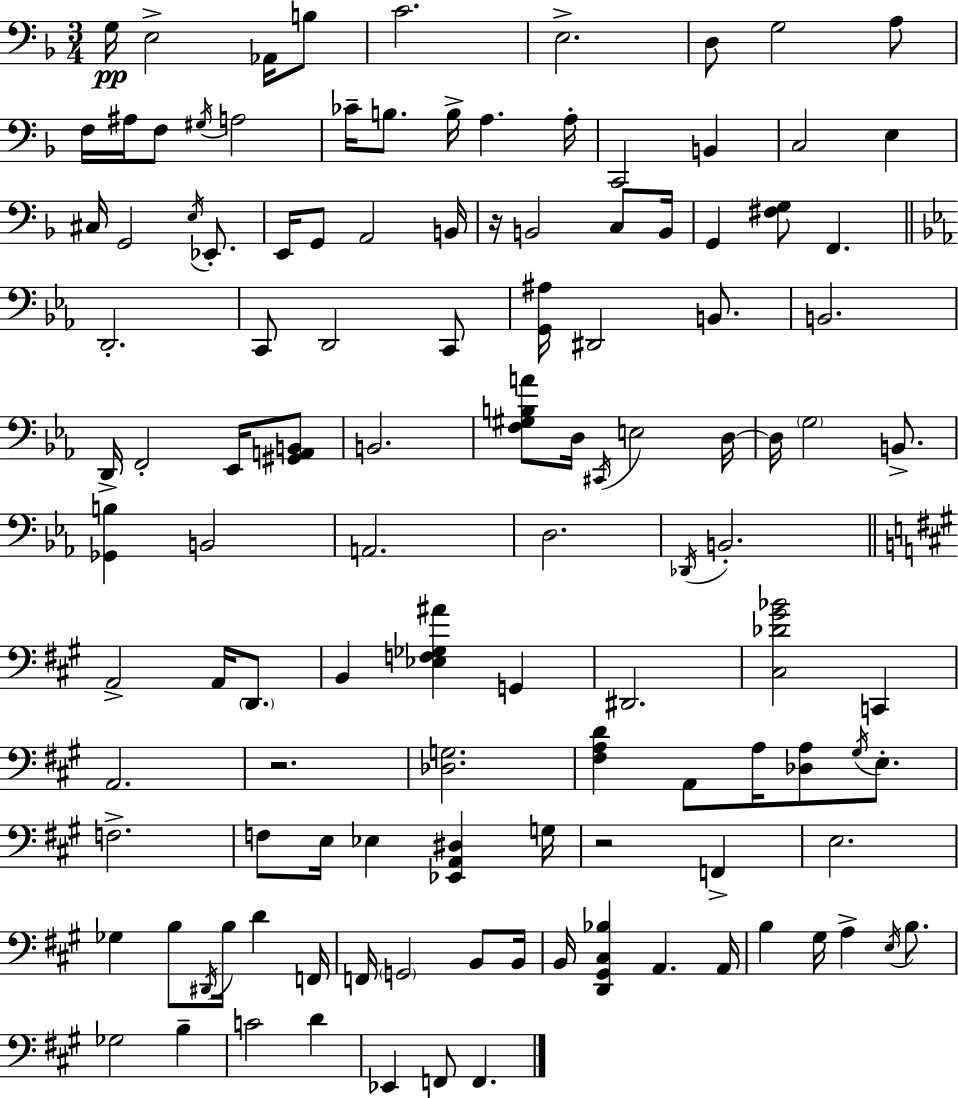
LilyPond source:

{
  \clef bass
  \numericTimeSignature
  \time 3/4
  \key d \minor
  g16\pp e2-> aes,16 b8 | c'2. | e2.-> | d8 g2 a8 | \break f16 ais16 f8 \acciaccatura { gis16 } a2 | ces'16-- b8. b16-> a4. a16-. | c,2 b,4 | c2 e4 | \break cis16 g,2 \acciaccatura { e16 } ees,8.-. | e,16 g,8 a,2 b,16 | r16 b,2 c8 b,16 | g,4 <fis g>8 f,4. | \break \bar "||" \break \key c \minor d,2.-. | c,8 d,2 c,8 | <g, ais>16 dis,2 b,8. | b,2. | \break d,16-> f,2-. ees,16 <gis, a, b,>8 | b,2. | <f gis b a'>8 d16 \acciaccatura { cis,16 } e2 d16~ | d16 \parenthesize g2 b,8.-> | \break <ges, b>4 b,2 | a,2. | d2. | \acciaccatura { des,16 } b,2.-. | \break \bar "||" \break \key a \major a,2-> a,16 \parenthesize d,8. | b,4 <ees f ges ais'>4 g,4 | dis,2. | <cis des' gis' bes'>2 c,4 | \break a,2. | r2. | <des g>2. | <fis a d'>4 a,8 a16 <des a>8 \acciaccatura { gis16 } e8.-. | \break f2.-> | f8 e16 ees4 <ees, a, dis>4 g16 | r2 f,4-> | e2. | \break ges4 b8 \acciaccatura { dis,16 } b16 d'4 f,16 | f,16 \parenthesize g,2 b,8 b,16 | b,16 <d, gis, cis bes>4 a,4. a,16 | b4 gis16 a4-> \acciaccatura { e16 } b8. | \break ges2 b4-- | c'2 d'4 | ees,4 f,8 f,4. | \bar "|."
}